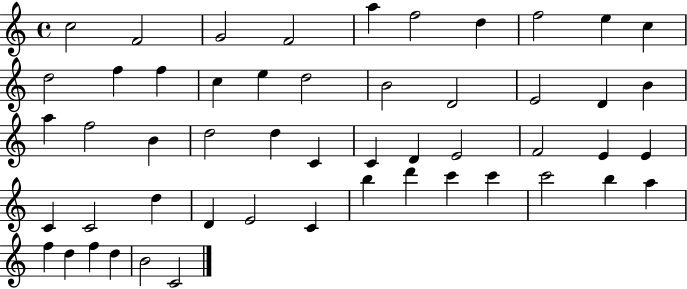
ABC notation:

X:1
T:
M:C
L:1/8
K:C
c4 F4 | G4 F4 | a2 f4 d2 | f4 e2 c2 |
d4 f2 f2 | c2 e2 d4 | B4 D4 | E4 D2 B2 |
a2 f4 B2 | d4 d2 C2 | C2 D2 E4 | F4 E2 E2 |
C2 C4 d2 | D2 E4 C2 | b2 d'2 c'2 c'2 | c'4 b2 a2 |
f2 d2 f2 d2 | B4 C4 |]